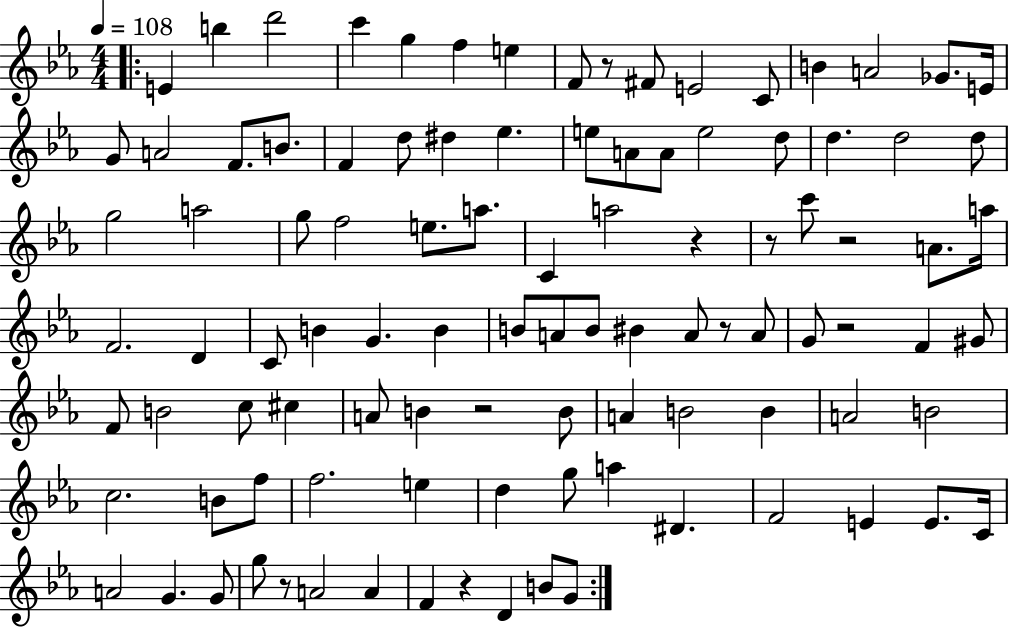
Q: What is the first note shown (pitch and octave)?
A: E4